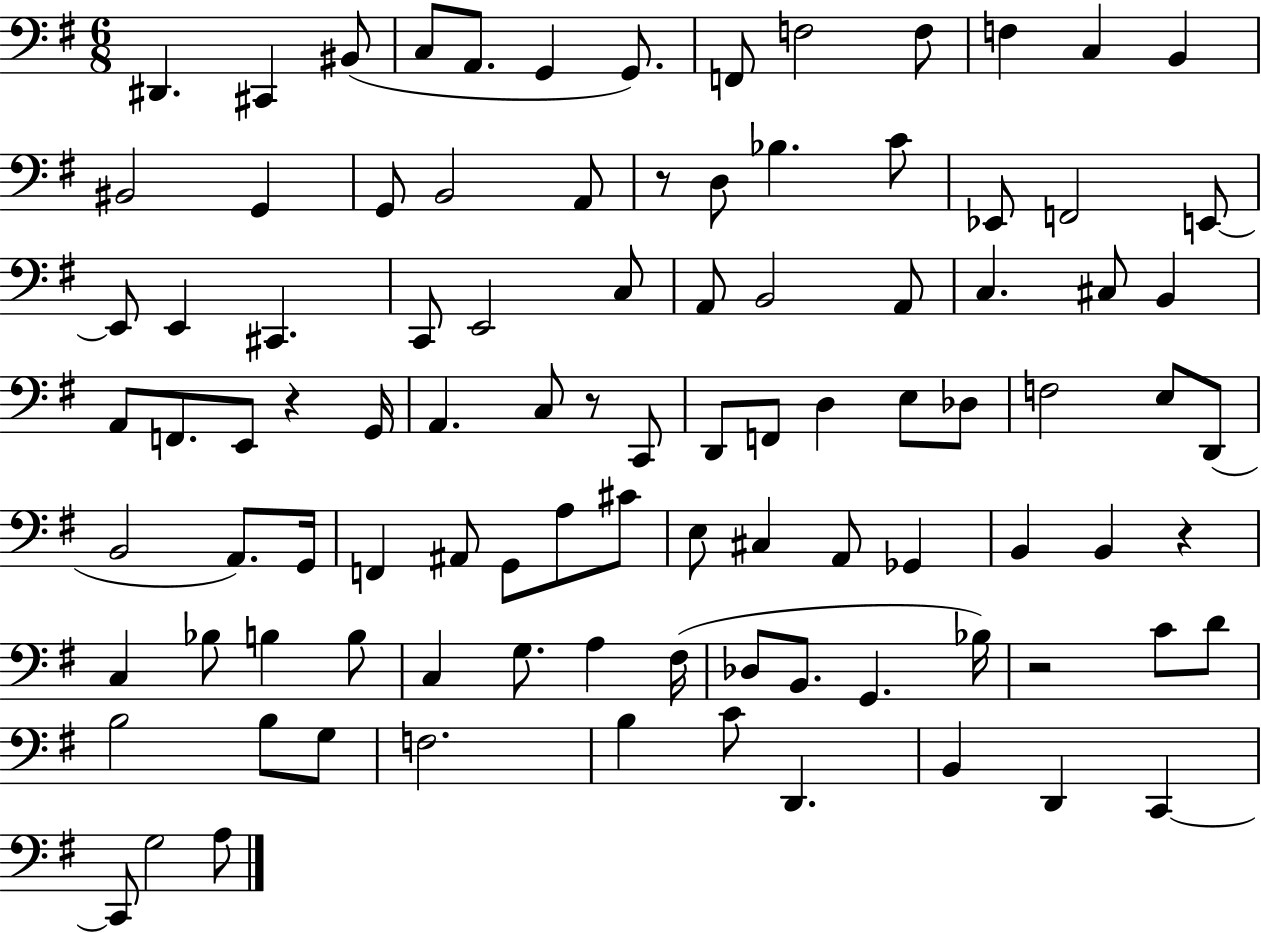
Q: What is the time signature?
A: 6/8